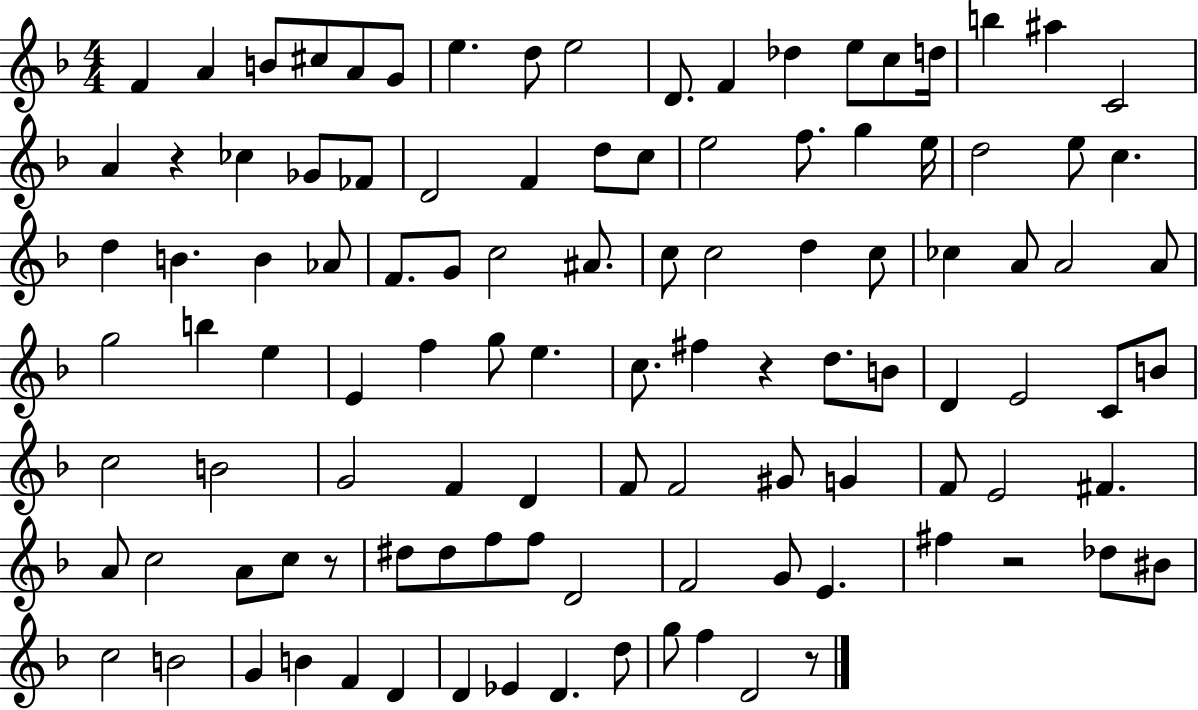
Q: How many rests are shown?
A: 5